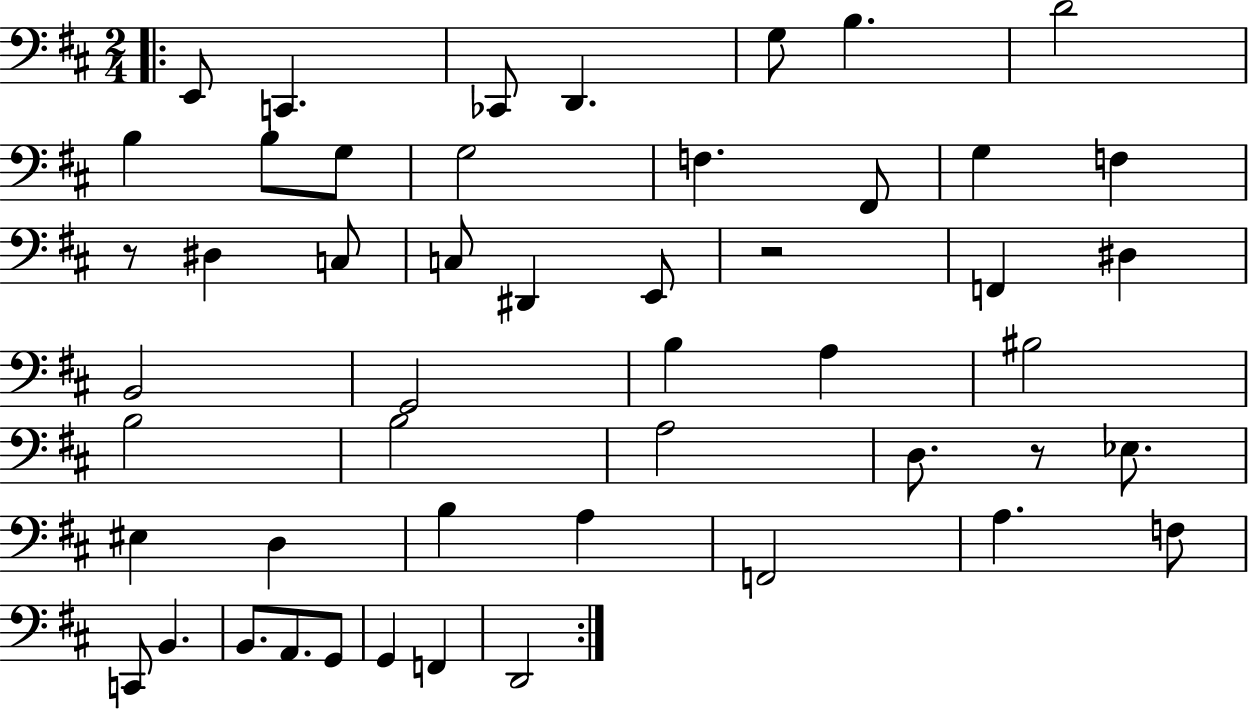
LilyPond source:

{
  \clef bass
  \numericTimeSignature
  \time 2/4
  \key d \major
  \repeat volta 2 { \bar ".|:" e,8 c,4. | ces,8 d,4. | g8 b4. | d'2 | \break b4 b8 g8 | g2 | f4. fis,8 | g4 f4 | \break r8 dis4 c8 | c8 dis,4 e,8 | r2 | f,4 dis4 | \break b,2 | g,2 | b4 a4 | bis2 | \break b2 | b2 | a2 | d8. r8 ees8. | \break eis4 d4 | b4 a4 | f,2 | a4. f8 | \break c,8 b,4. | b,8. a,8. g,8 | g,4 f,4 | d,2 | \break }
}